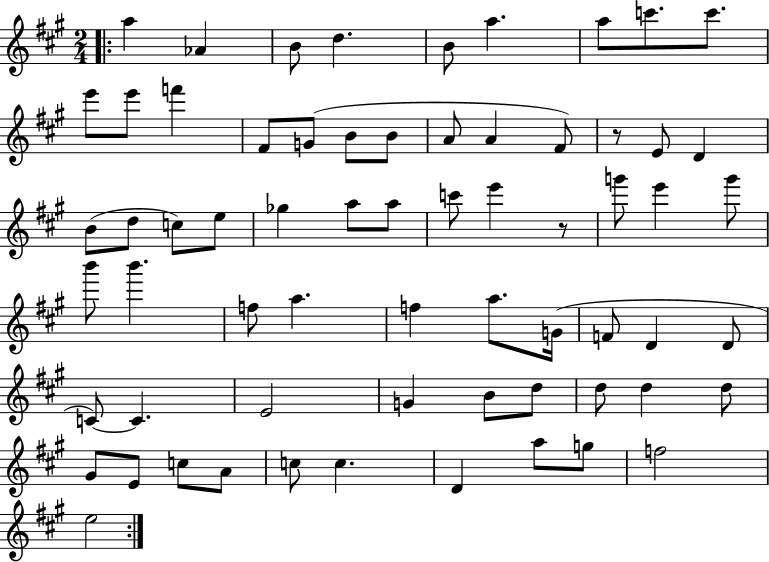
A5/q Ab4/q B4/e D5/q. B4/e A5/q. A5/e C6/e. C6/e. E6/e E6/e F6/q F#4/e G4/e B4/e B4/e A4/e A4/q F#4/e R/e E4/e D4/q B4/e D5/e C5/e E5/e Gb5/q A5/e A5/e C6/e E6/q R/e G6/e E6/q G6/e B6/e B6/q. F5/e A5/q. F5/q A5/e. G4/s F4/e D4/q D4/e C4/e C4/q. E4/h G4/q B4/e D5/e D5/e D5/q D5/e G#4/e E4/e C5/e A4/e C5/e C5/q. D4/q A5/e G5/e F5/h E5/h